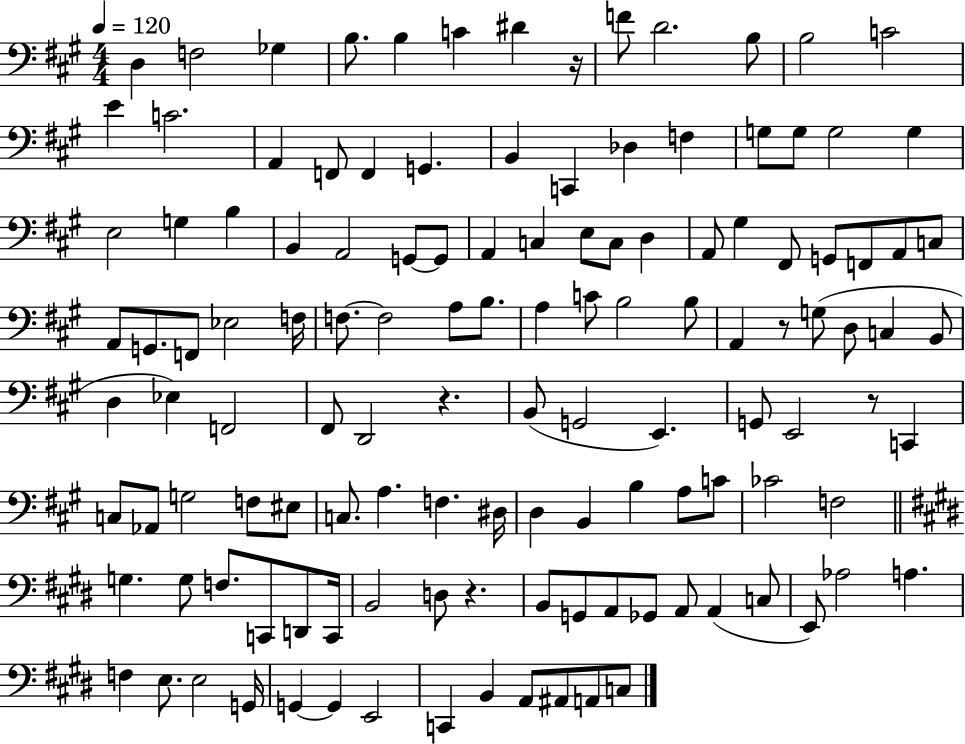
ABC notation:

X:1
T:
M:4/4
L:1/8
Q:1/4=120
K:A clef=bass
D,2 =F,4 _G,2 | B,3/2 B,2 =C2 ^D2 z/2 | =F D6 B, | B,4 =C4 |
E2 =C6 | A,,2 =F,, =F,,2 =G,,3 | B,,2 =C,,2 _D,2 =F,2 | =G, =G, =G,4 =G,2 |
E,4 =G,2 B,2 | B,,2 A,,4 =G,,- =G,, | A,,2 =C,2 E, =C, D,2 | A,, G,2 F,, =G,, =F,, A,, =C, |
A,, =G,,3/2 =F,, _E,4 =F,/2 | =F,3/2- =F,4 A, B,3/2 | A,2 =C B,4 B, | A,,2 z (=G, D, =C,2 B,, |
D,2 _E,2) =F,,4 | F,, D,,4 z3 | (B,, =G,,4 E,,3) | =G,, E,,4 z =C,,2 |
=C, _A,, =G,4 =F, ^E, | =C,3/2 A,3 =F,3 ^D,/2 | D,2 B,,2 B,2 A, =C | _C4 =F,4 ||
K:E clef=bass
=G,3 =G, =F,3/2 =C,, =D,, =C,,/2 | B,,4 =D, z3 | B,, =G,, A,, _G,, A,, (A,,2 =C, | E,,) _A,4 =A,3 |
=F,2 E,3/2 E,4 =G,,/2 | =G,,2- =G,,2 E,,4 | =C,,2 B,,2 A,, ^A,, =A,, =C, |]